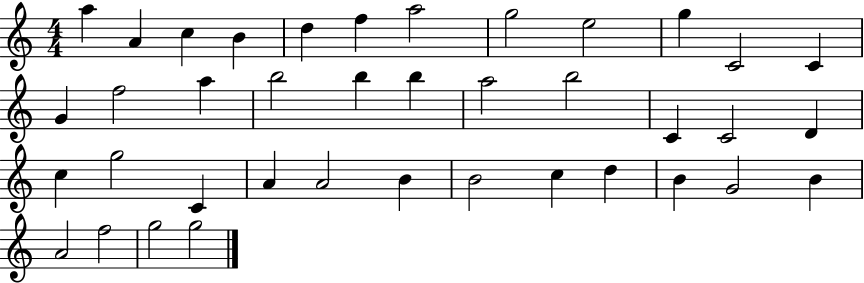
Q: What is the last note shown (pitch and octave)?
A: G5